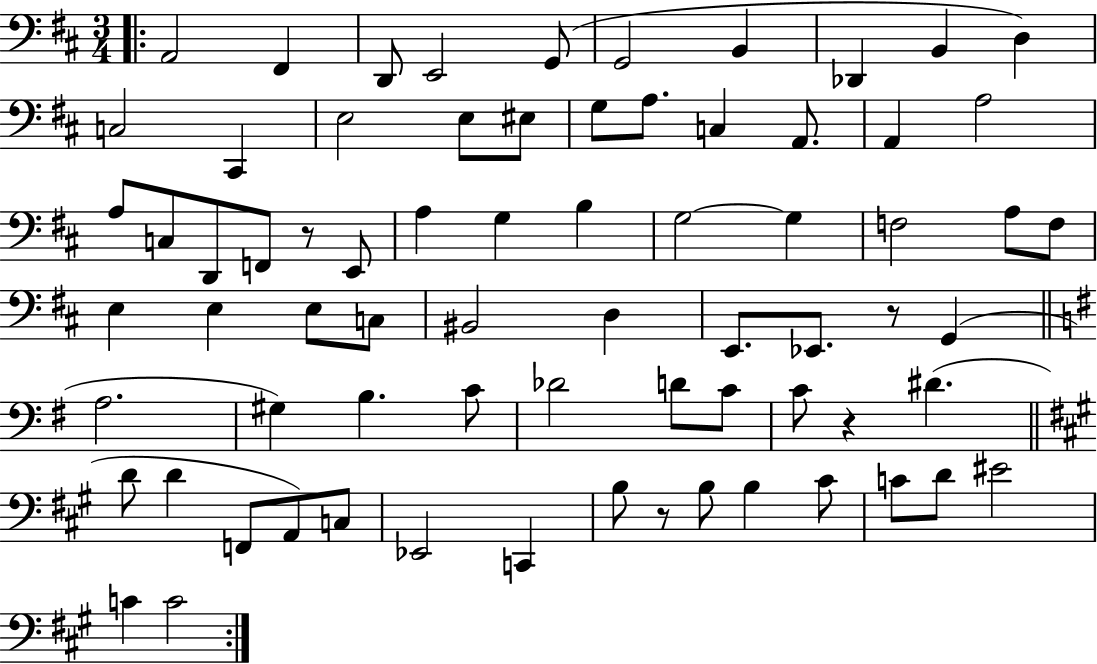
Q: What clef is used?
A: bass